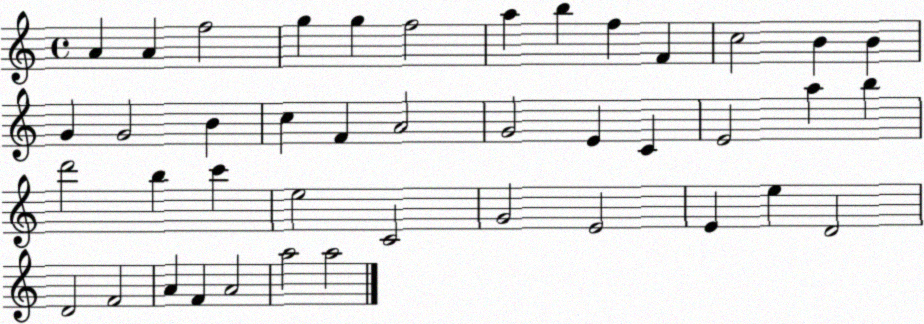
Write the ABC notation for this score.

X:1
T:
M:C
L:1/8
K:C
A2 A2 f4 | g2 g2 f4 | a2 b2 f2 F2 | c4 B2 B2 |
G2 G4 B2 | c2 F2 A4 | G4 E2 C2 | E4 a2 b2 |
d'4 b2 c'2 | e4 C4 | G4 E4 | E2 e2 D4 |
D4 F4 | A2 F2 A4 | a4 a4 |]